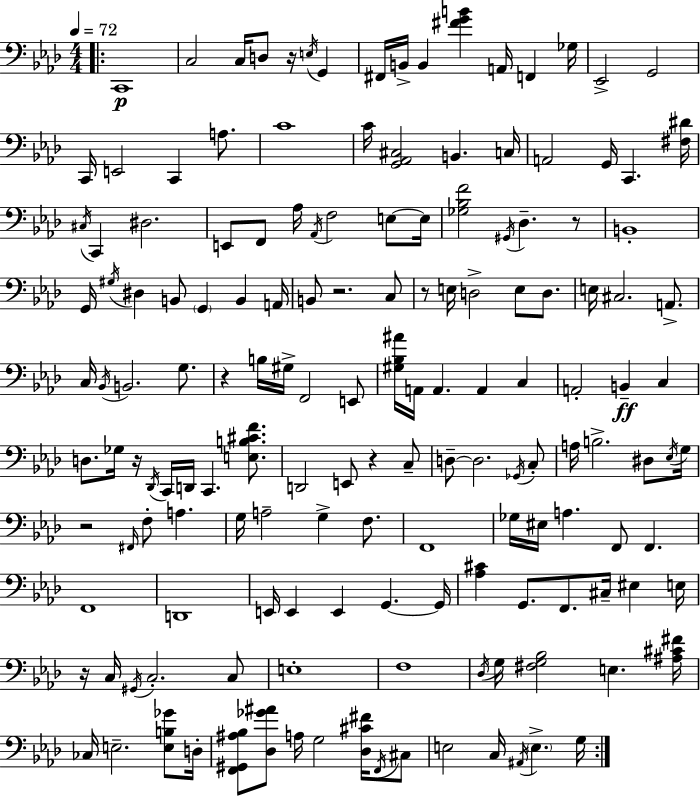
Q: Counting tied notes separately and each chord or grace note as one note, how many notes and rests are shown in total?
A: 155